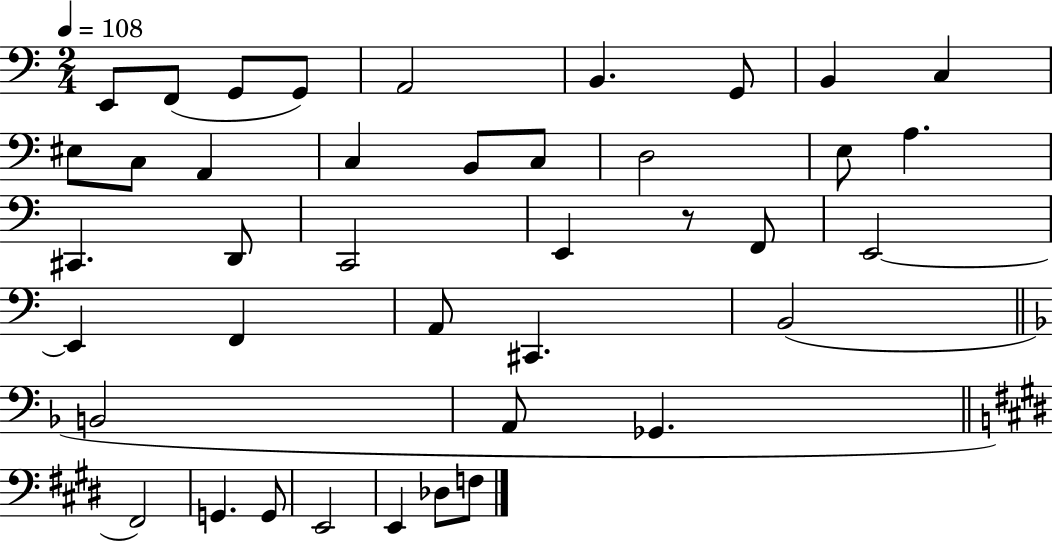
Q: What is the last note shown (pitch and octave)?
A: F3